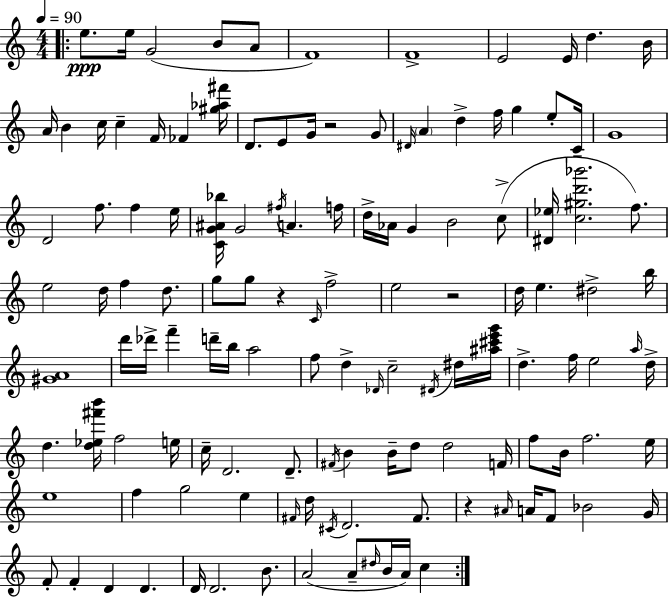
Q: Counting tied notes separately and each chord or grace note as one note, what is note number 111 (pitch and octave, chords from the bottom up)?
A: F4